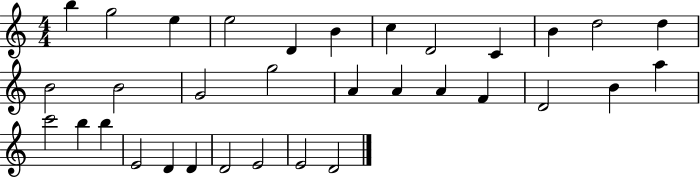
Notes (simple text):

B5/q G5/h E5/q E5/h D4/q B4/q C5/q D4/h C4/q B4/q D5/h D5/q B4/h B4/h G4/h G5/h A4/q A4/q A4/q F4/q D4/h B4/q A5/q C6/h B5/q B5/q E4/h D4/q D4/q D4/h E4/h E4/h D4/h